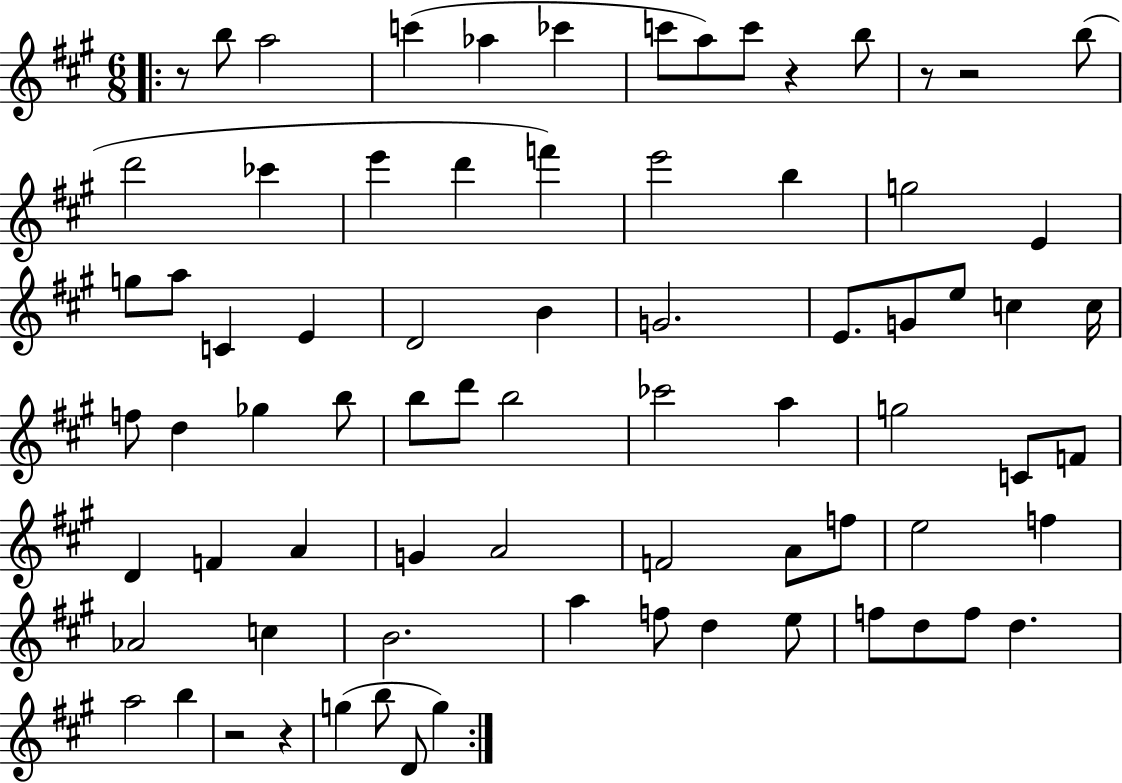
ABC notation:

X:1
T:
M:6/8
L:1/8
K:A
|: z b a4 | (=c'2 _a2 _c'2 | =c' a) =c' z2 b | z z4 (b |
d'4 _c'2 | e'2 d'2 =f'2) | e'4 b2 | =g4 E2 |
=g a =C2 E2 | D4 B2 | =G6 | E3/2 =G e =c2 =c/2 |
=f d2 _g2 b | b d' b4 | _c'4 a2 | =g4 =C =F |
D2 =F2 A2 | =G2 A4 | =F4 A =f | e4 =f2 |
_A4 =c2 | B6 | a2 =f d2 e | =f d =f d3 |
a4 b2 | z4 z2 | (=g2 b D =g2) :|